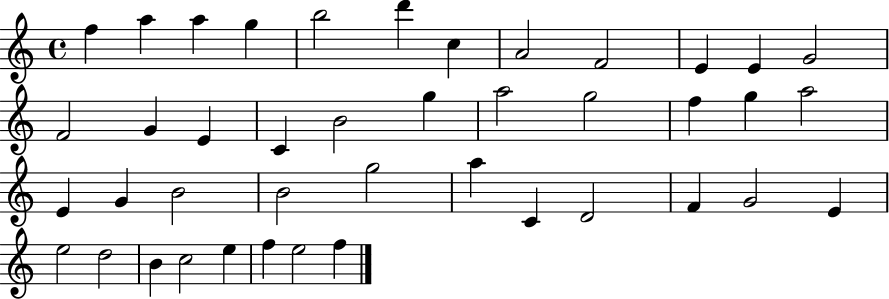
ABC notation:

X:1
T:
M:C
L:1/8
K:C
f2 a2 a2 g2 | b4 d'2 c2 | A4 F4 | E2 E2 G4 |
F4 G2 E2 | C2 B4 g2 | a4 g4 | f2 g2 a4 |
E2 G2 B4 | B4 g4 | a2 C2 D4 | F2 G4 E2 |
e4 d4 | B2 c4 e2 | f2 e4 f2 |]